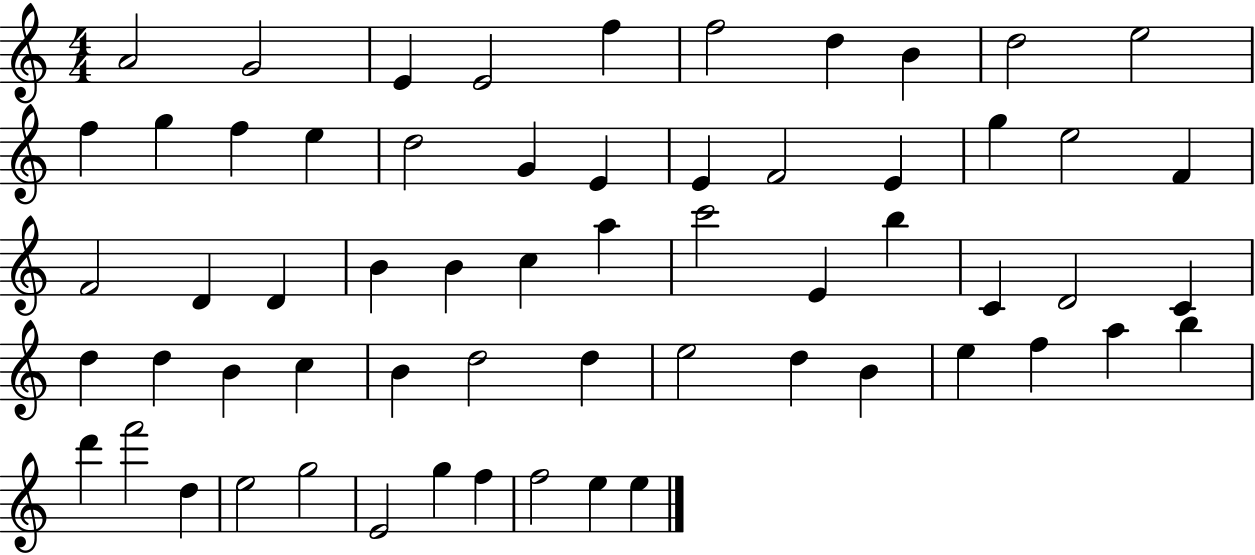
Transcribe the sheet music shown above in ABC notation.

X:1
T:
M:4/4
L:1/8
K:C
A4 G4 | E2 E4 f2 | f4 d2 B2 | d4 e4 |
f2 g2 f2 e2 | d4 G2 E2 | E2 F4 E2 | g2 e4 F2 |
F4 D2 D2 | B2 B2 c2 a2 | c'4 E2 b2 | C2 D4 C2 |
d2 d2 B2 c2 | B2 d4 d2 | e4 d2 B2 | e2 f2 a2 b2 |
d'2 f'4 d2 | e4 g4 | E4 g2 f2 | f4 e2 e2 |]